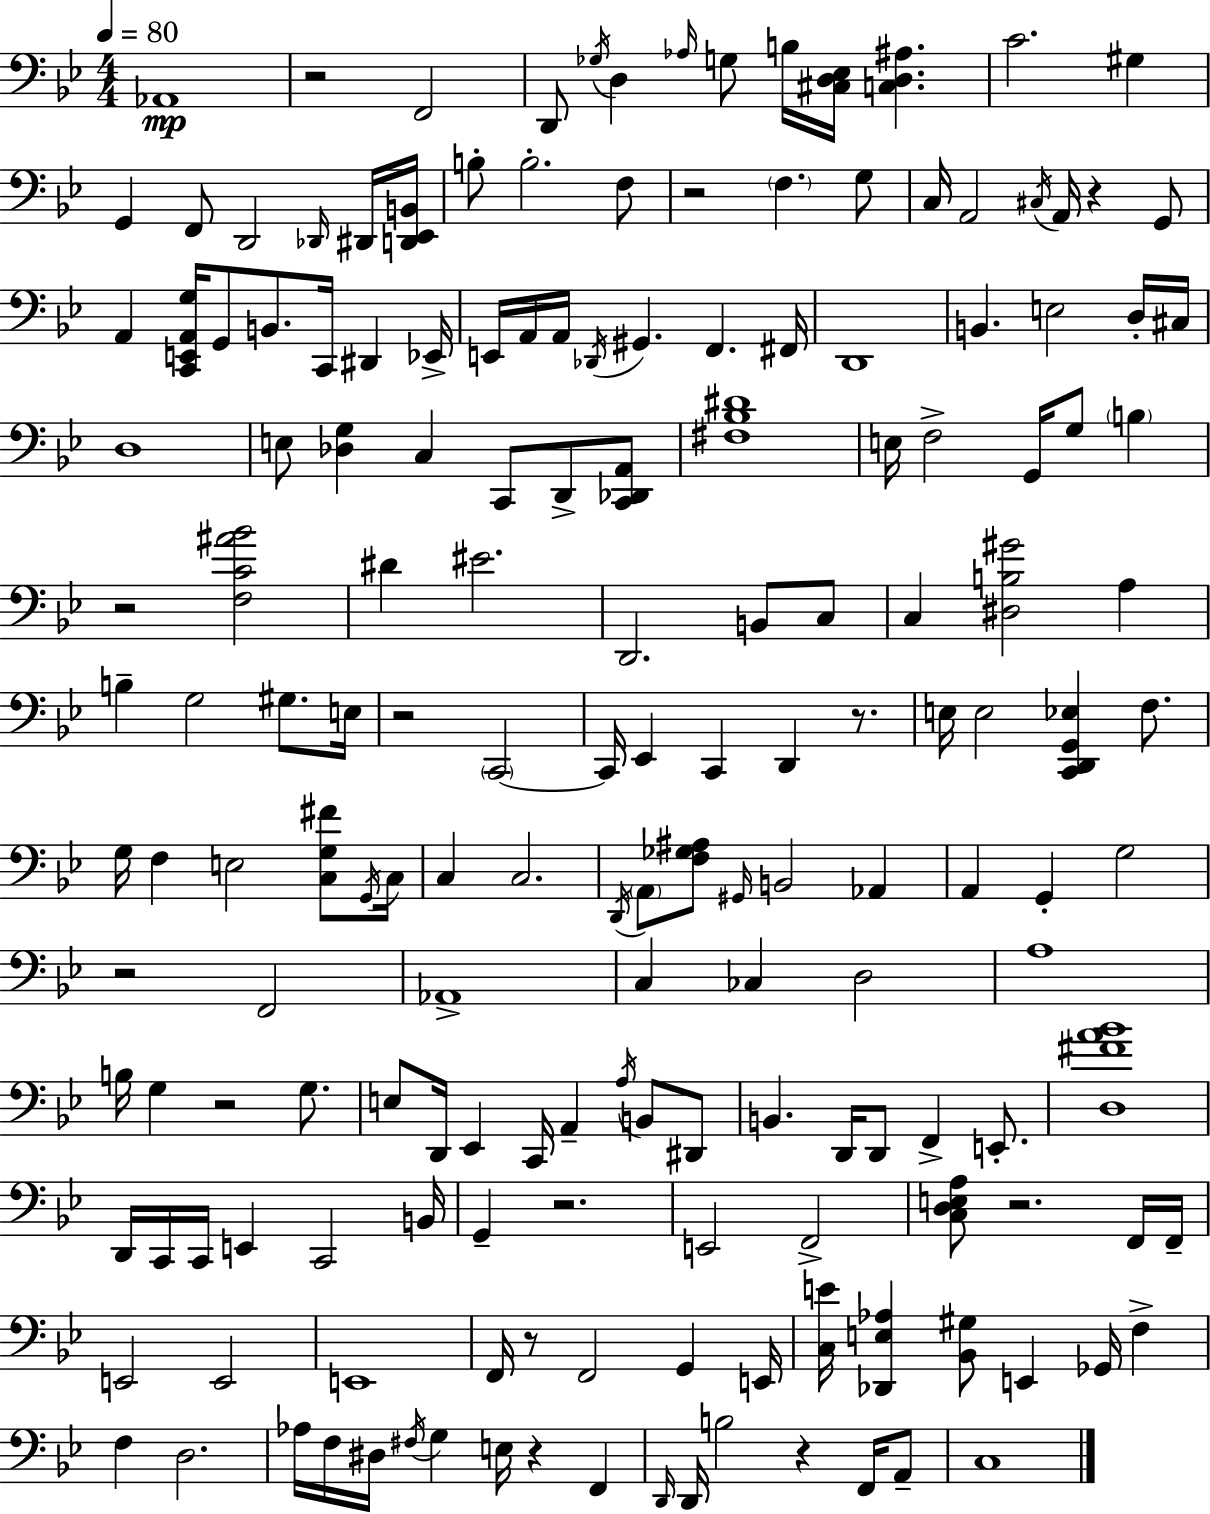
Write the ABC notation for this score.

X:1
T:
M:4/4
L:1/8
Q:1/4=80
K:Bb clef=bass
!mp!_A,,8 | z4 F,,4 | D,, {/_G,/2} D,2 {_A,/2} =G, =B,/2 [^C,D,E,]/2 [=C,D,^A,]3 | C6 ^G,2 |
G,,2 F,, D,,4 {_D,,/2} ^D,,/2 [=D,,E,,=B,,]/2 | .=B, .=B,6 F, | z4 F,3 G, | C,/2 A,,4 {/^C,/2} A,,/2 z2 G,, |
A,,2 [C,,=E,,A,,G,]/2 G,, =B,,3/2 C,,/2 ^D,,2 !accent!_E,,/2 | =E,,/2 A,,/2 A,,/2 {/_D,,/2} ^G,,3 F,,3 ^F,,/2 | D,,8 | =B,,3 =E,4 .D,/2 ^C,/2 |
D,8 | =E, [_D,G,]2 C,2 C,, !accent!=D,, [C,,_D,,A,,] | [^F,B,^D]8 | =E,/2 !accent!F,4 G,,/2 G, =B,2 |
z4 [F,C^AB]4 | ^D2 ^E6 | D,,6 =B,, C, | C,2 [^D,=B,^G]4 A,2 |
!tenuto!=B,2 G,4 ^G,3/2 =E,/2 | z4 C,,4- | C,,/2 E,,2 C,,2 D,,2 z3/2 | =E,/2 =E,4 [C,,D,,G,,_E,]2 F,3/2 |
G,/2 F,2 =E,4 [C,G,^F] {/G,,/2} C,/2 | C,2 C,6 | {/D,,/2} A,, [F,_G,^A,] {^G,,/2} =B,,4 _A,,2 | A,,2 .G,,2 G,4 |
z4 F,,4 | !accent!_A,,8 | C,2 _C,2 D,4 | A,8 |
=B,/2 G,2 z4 G,3/2 | =E, D,,/2 _E,,2 C,,/2 !tenuto!A,,2 {/A,/2} =B,, ^D,, | =B,,3 D,,/2 D,, !accent!F,,2 .=E,,3/2 | [D,^FAB]8 |
D,,/2 C,,/2 C,,/2 =E,,2 C,,4 =B,,/2 | !tenuto!G,,2 z6 | =E,,4 !accent!F,,4 | [C,D,=E,A,] z6 F,,/2 !tenuto!F,,/2 |
=E,,4 =E,,4 | =E,,8 | F,,/2 z F,,4 G,,2 =E,,/2 | [C,=E]/2 [_D,,=E,_A,]2 [B,,^G,] =E,,2 _G,,/2 !accent!F,2 |
F,2 D,6 | _A,/2 F,/2 ^D,/2 {/^F,/2} G,2 =E,/2 z2 =F,,2 | {D,,/2} D,,/2 =B,4 z2 F,,/2 !tenuto!A,, | C,8 |]